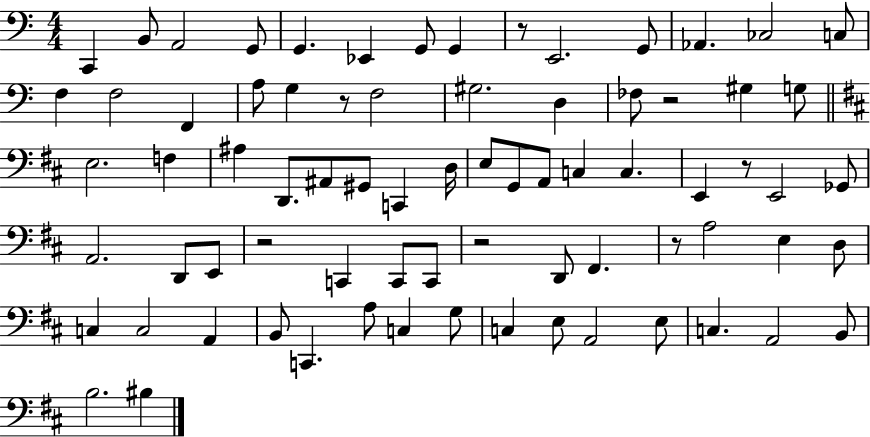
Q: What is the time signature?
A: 4/4